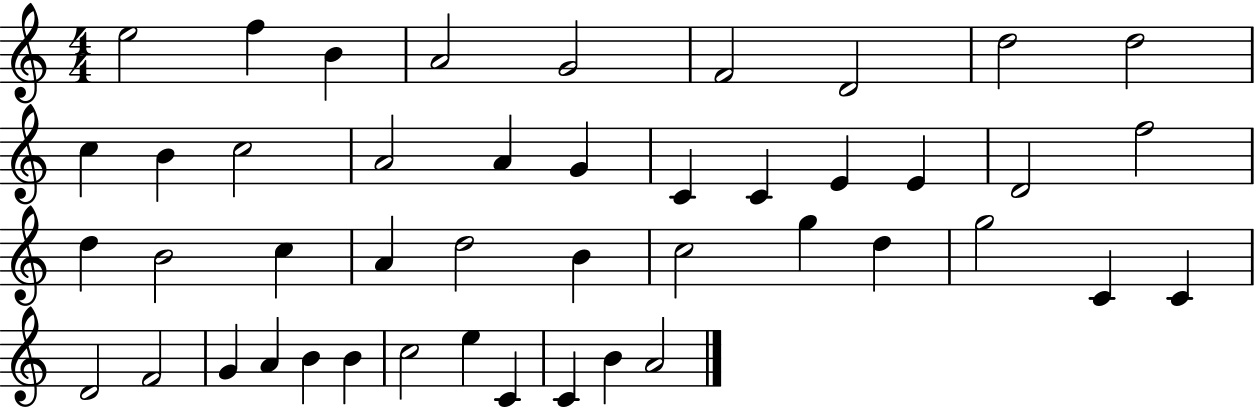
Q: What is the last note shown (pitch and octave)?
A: A4